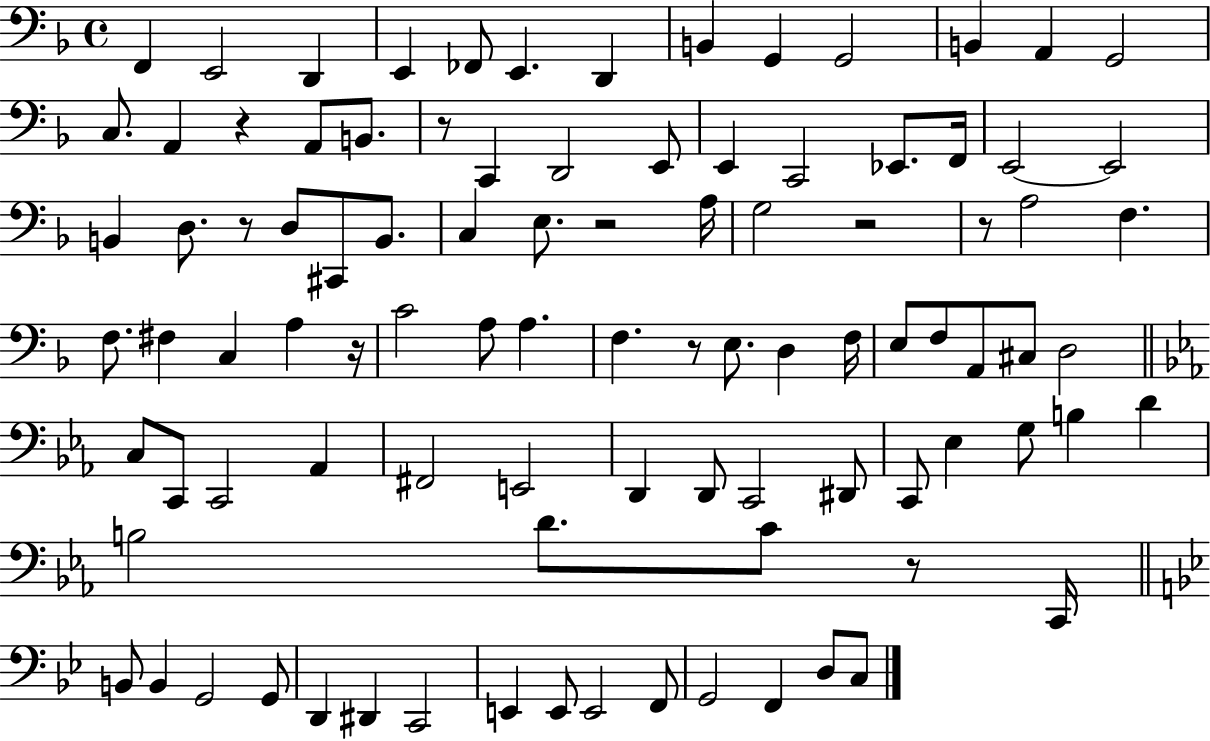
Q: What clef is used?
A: bass